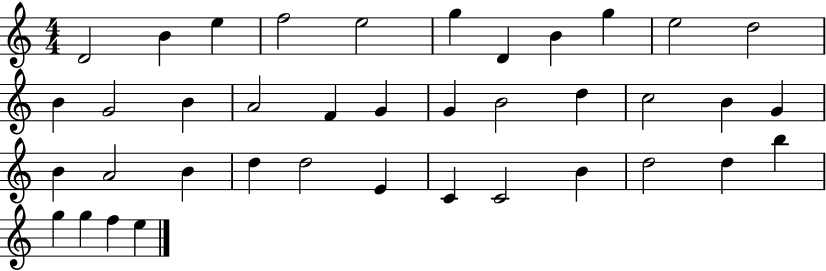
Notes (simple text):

D4/h B4/q E5/q F5/h E5/h G5/q D4/q B4/q G5/q E5/h D5/h B4/q G4/h B4/q A4/h F4/q G4/q G4/q B4/h D5/q C5/h B4/q G4/q B4/q A4/h B4/q D5/q D5/h E4/q C4/q C4/h B4/q D5/h D5/q B5/q G5/q G5/q F5/q E5/q